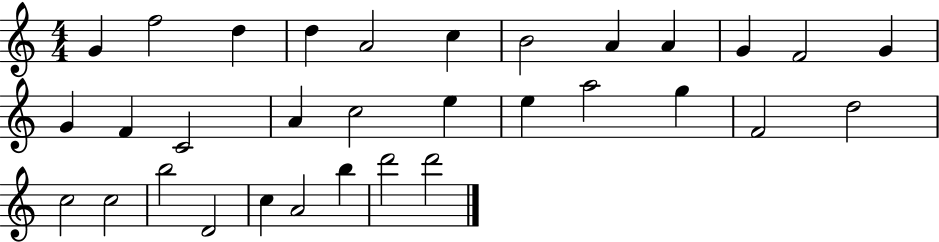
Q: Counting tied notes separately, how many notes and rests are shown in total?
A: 32